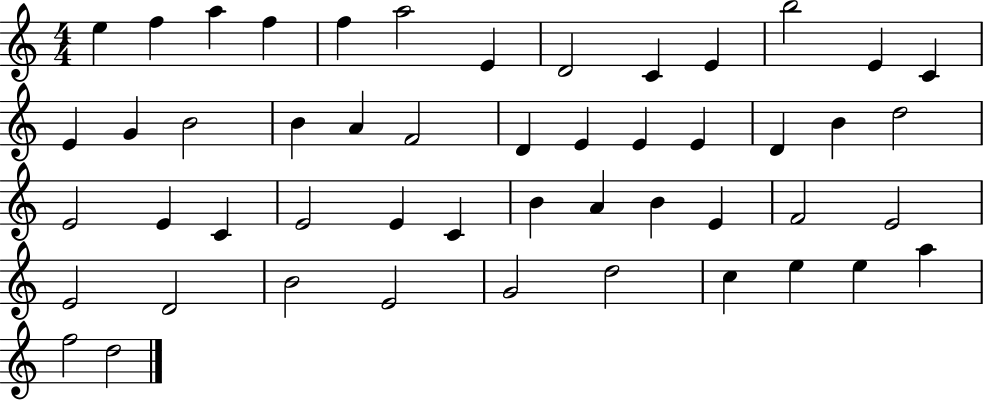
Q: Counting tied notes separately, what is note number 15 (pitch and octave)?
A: G4